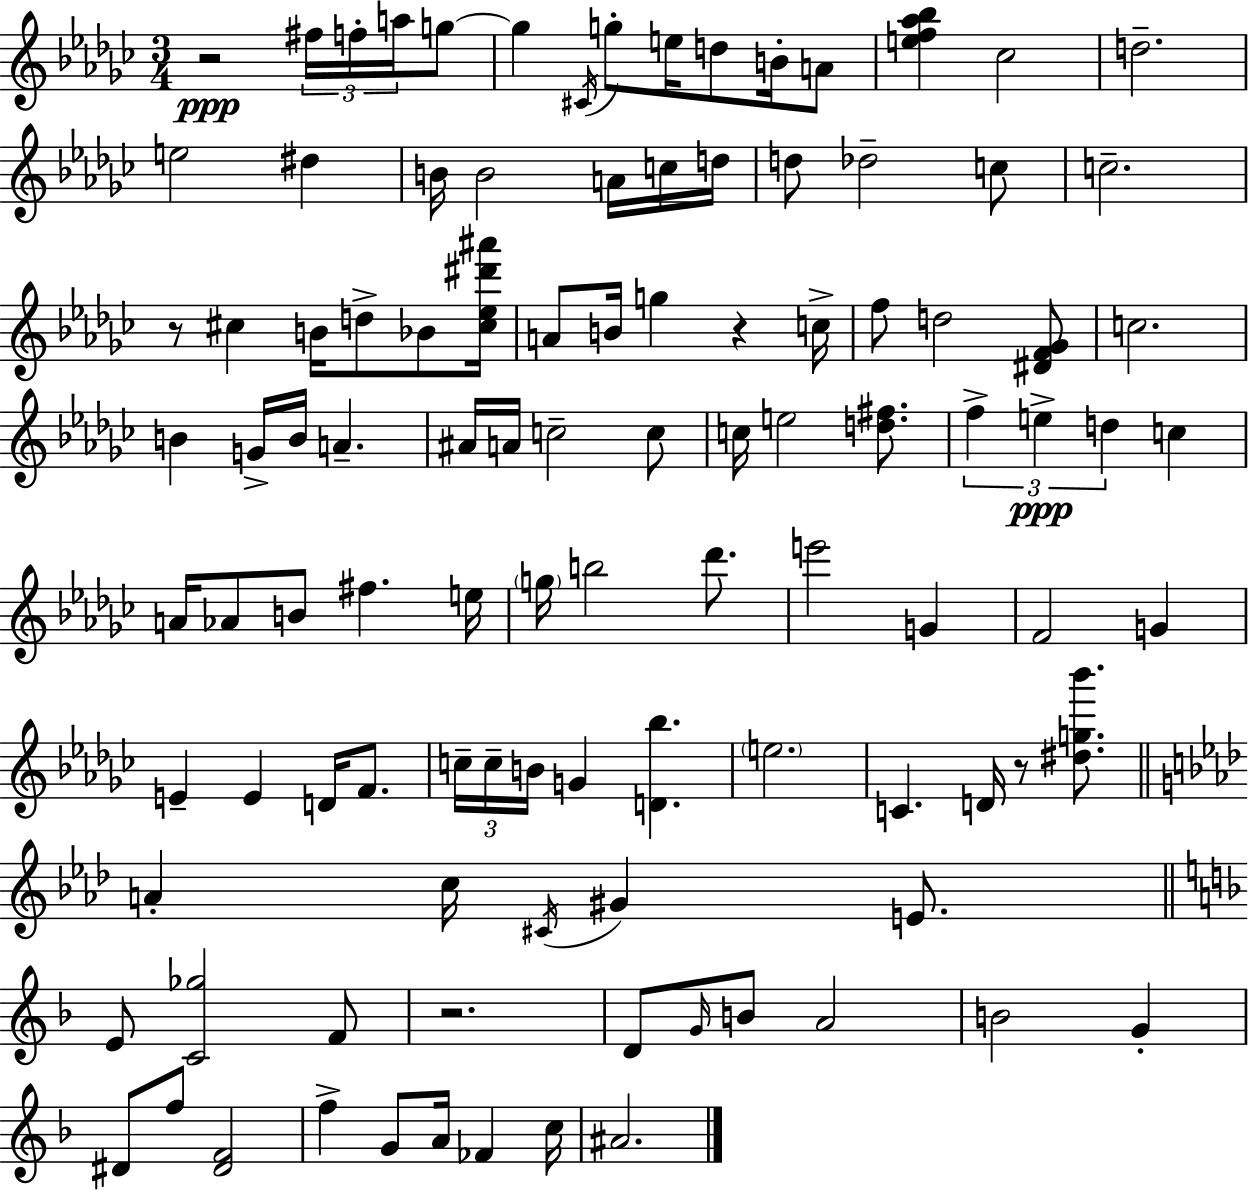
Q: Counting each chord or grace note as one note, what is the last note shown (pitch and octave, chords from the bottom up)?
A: A#4